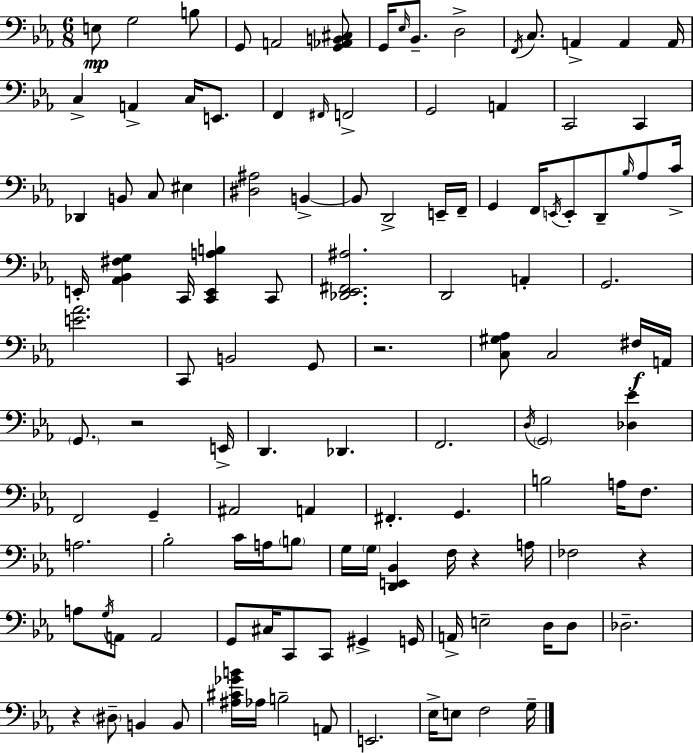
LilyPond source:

{
  \clef bass
  \numericTimeSignature
  \time 6/8
  \key ees \major
  e8\mp g2 b8 | g,8 a,2 <g, aes, b, cis>8 | g,16 \grace { ees16 } bes,8.-- d2-> | \acciaccatura { f,16 } c8. a,4-> a,4 a,16 | \break c4-> a,4-> c16 e,8. | f,4 \grace { fis,16 } f,2-> | g,2 a,4 | c,2 c,4 | \break des,4 b,8 c8 eis4 | <dis ais>2 b,4->~ | b,8 d,2-> e,16-- f,16-- | g,4 f,16 \acciaccatura { e,16 } e,8-. d,8-- \grace { bes16 } aes8 c'16-> | \break e,16-. <aes, bes, fis g>4 c,16 <c, e, a b>4 c,8 | <des, ees, fis, ais>2. | d,2 a,4-. | g,2. | \break <e' aes'>2. | c,8 b,2 g,8 | r2. | <c gis aes>8 c2 fis16\f a,16 | \break \parenthesize g,8. r2 e,16-> | d,4. des,4. | f,2. | \acciaccatura { d16 } \parenthesize g,2 <des ees'>4 | \break f,2 g,4-- | ais,2 a,4 | fis,4.-. g,4. | b2 a16 f8. | \break a2. | bes2-. c'16 a16 \parenthesize b8 | g16 \parenthesize g16 <d, e, bes,>4 f16 r4 a16 | fes2 r4 | \break a8 \acciaccatura { g16 } a,8 a,2 | g,8 cis16 c,8 c,8 gis,4-> g,16 | a,16-> e2-- d16 d8 | des2.-- | \break r4 \parenthesize dis8-- b,4 b,8 | <ais cis' ges' b'>16 aes16 b2-- a,8 | e,2. | ees16-> e8 f2 g16-- | \break \bar "|."
}